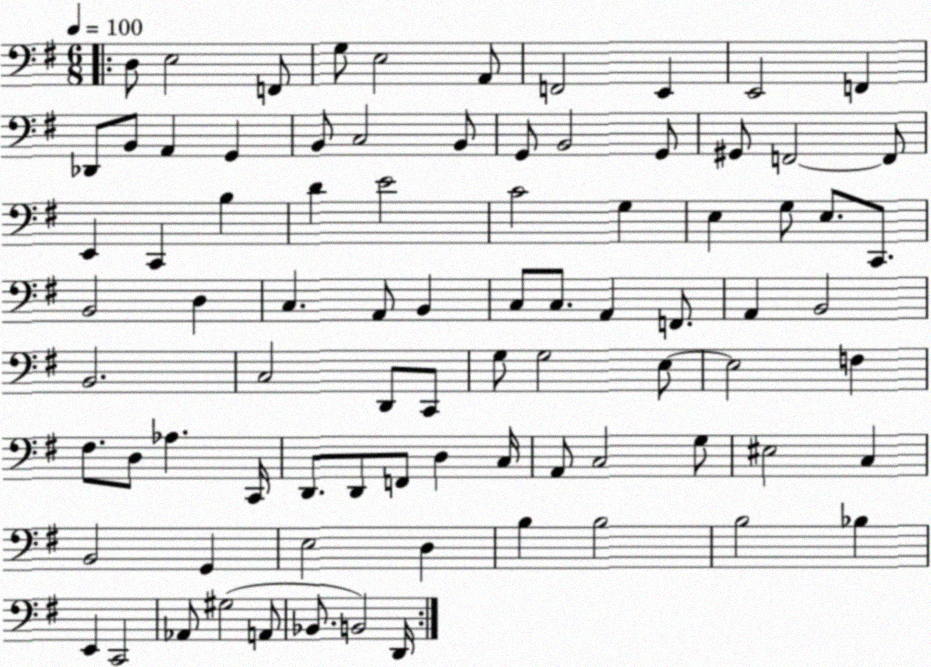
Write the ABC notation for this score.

X:1
T:
M:6/8
L:1/8
Q:1/4=100
K:G clef=bass
|: D, E,4 =F,, | G, E,4 A,, | =F,,4 E,,2 | E,,4 =F,,2 |
_D,, B,, A,,2 G,,2 | B,, C,4 B,, | G,, B,,4 G,, | ^G,, =F,,4- =F,, |
E,,2 C,,2 B,2 | D2 E4 | C4 G,2 | E,2 G, E,3/2 C,,3/2 |
B,,4 D,2 | C,3 A,, B,,2 | C, C,3/2 A,,2 =F,,3/2 | A,,2 B,,4 |
B,,6 | C,4 D,, C,, | G, G,4 E,- | E,4 =F,2 |
F,3/2 D, _A,3 C,,/2 | D,,3/2 D,, =F,, D,2 C,/2 | A,, C,4 G, | ^E,4 C,2 |
B,,4 G,,2 | E,4 D,2 | B,2 B,4 | B,4 _B,2 |
E,,2 C,,4 | _A,, (^G,4 =A,, | _B,,3/2 =B,,4) D,,/2 :|